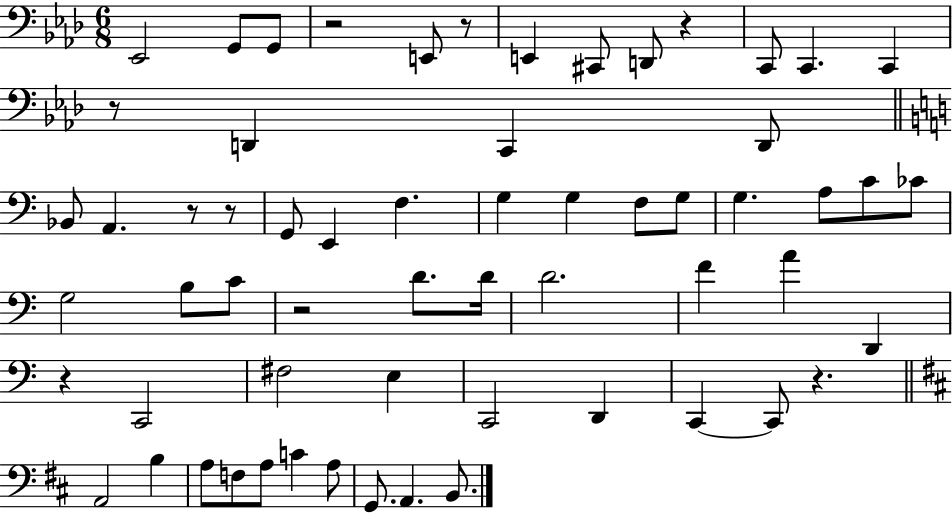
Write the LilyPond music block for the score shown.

{
  \clef bass
  \numericTimeSignature
  \time 6/8
  \key aes \major
  ees,2 g,8 g,8 | r2 e,8 r8 | e,4 cis,8 d,8 r4 | c,8 c,4. c,4 | \break r8 d,4 c,4 d,8 | \bar "||" \break \key a \minor bes,8 a,4. r8 r8 | g,8 e,4 f4. | g4 g4 f8 g8 | g4. a8 c'8 ces'8 | \break g2 b8 c'8 | r2 d'8. d'16 | d'2. | f'4 a'4 d,4 | \break r4 c,2 | fis2 e4 | c,2 d,4 | c,4~ c,8 r4. | \break \bar "||" \break \key d \major a,2 b4 | a8 f8 a8 c'4 a8 | g,8. a,4. b,8. | \bar "|."
}